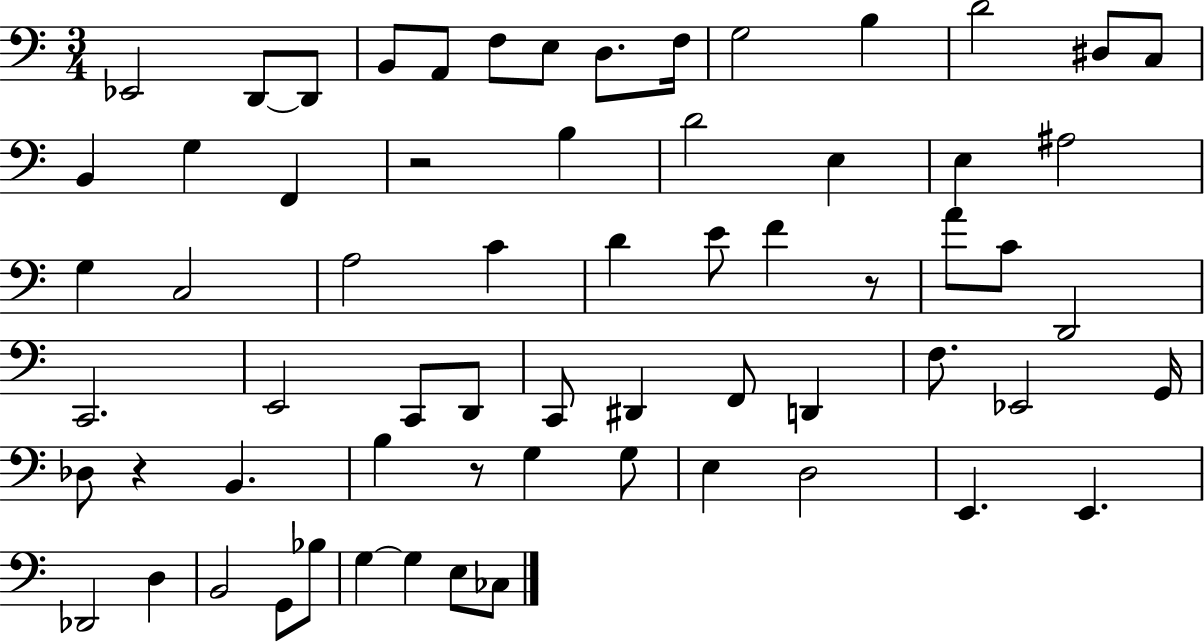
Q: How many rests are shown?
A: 4